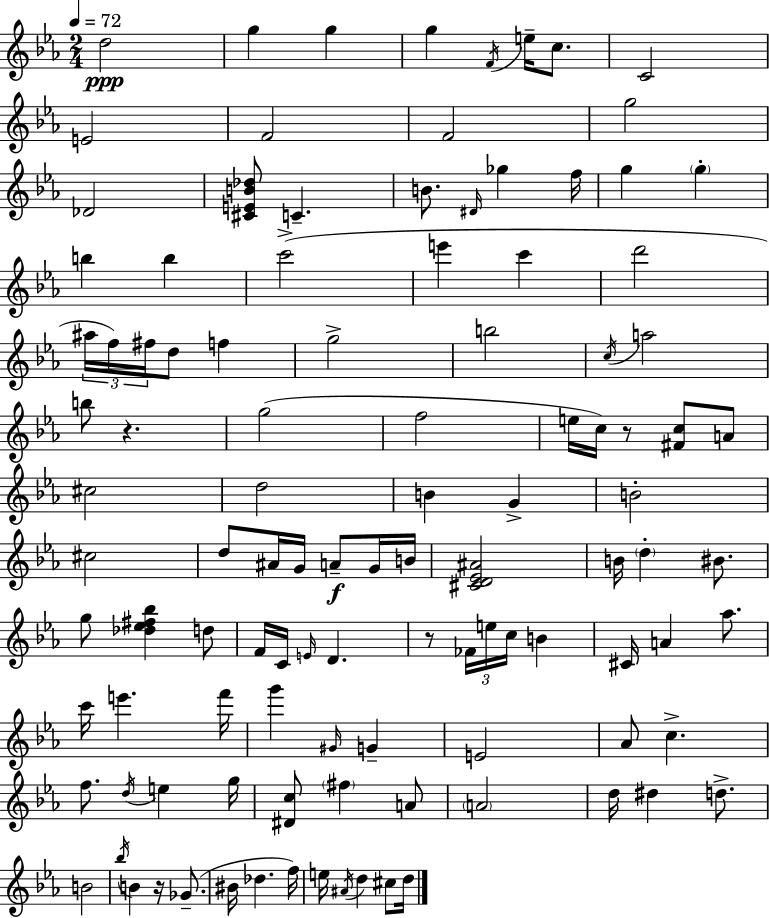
X:1
T:
M:2/4
L:1/8
Q:1/4=72
K:Cm
!ppp!d4 | g2 g2 | g2 {/F/2} !tenuto!=e/2 c3/2 | C4 |
=E4 | F4 | F4 | g4 |
_D4 | [^C=E=B_d] !tenuto!=C3 | =B3/2 {^D/2} _g2 f/2 | g2 .g2 |
=b2 =b2 | (!accent!c'4 | =e'2 c'2 | d'4 |
(3^a/2 f/2) ^f/2 d =f2 | !accent!g4 | =b4 | {/c/2} =a4 |
=b z3 | (g4 | f4 | =e/2 c/2) z [^Fc] =A |
^c4 | d4 | =B2 !accent!G2 | .=B4 |
^c4 | d ^A/2 G/2 !f!!tenuto!=A G/2 =B/2 | [^CDE^A]4 | =B/2 .d2 ^B3/2 |
g [_de^fb]2 =d | F/2 C/2 {=E/2} D3 | z (3_F/2 =e/2 c/2 =B2 | ^C/2 =A2 _a3/2 |
c'/2 =e'3 f'/2 | g'2 {^G/2} !tenuto!=G2 | =E4 | A !accent!c3 |
f3/2 {/d/2} =e2 g/2 | [^Dc] ^f2 =A | =A4 | d/2 ^d2 !accent!=d3/2 |
=B4 | {/b/2} =B2 z/2 (!tenuto!_G3/2 | ^B/2 _d3 f/2) | =e/2 {/^A/2} d2 ^c d/2 |]